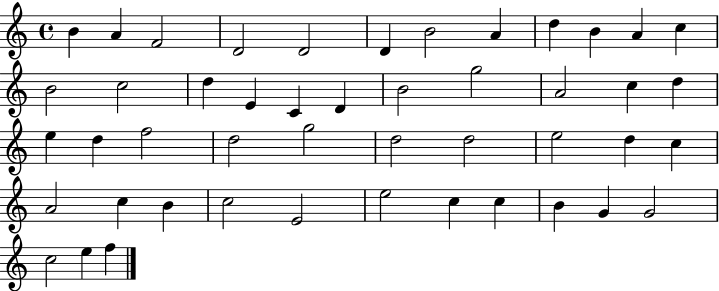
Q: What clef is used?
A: treble